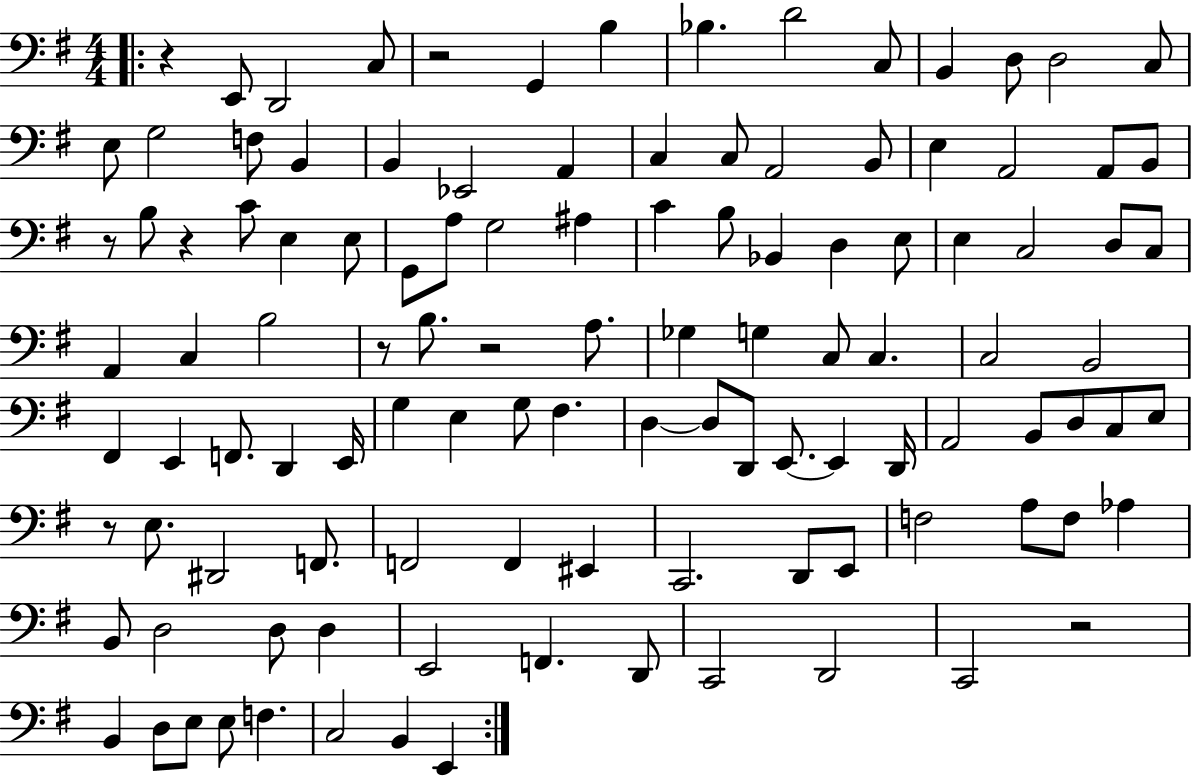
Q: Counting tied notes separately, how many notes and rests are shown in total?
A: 114